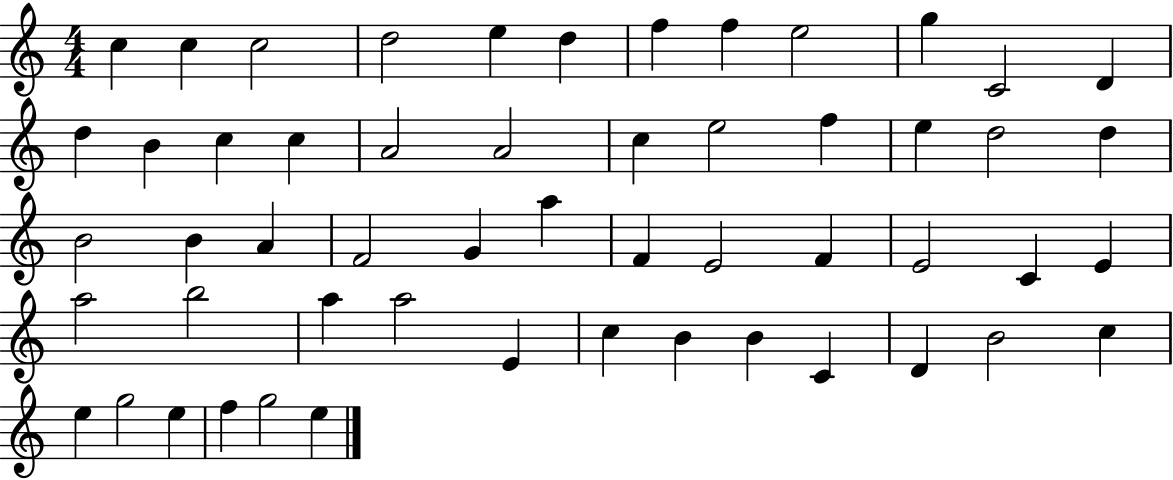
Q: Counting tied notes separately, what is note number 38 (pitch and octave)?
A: B5